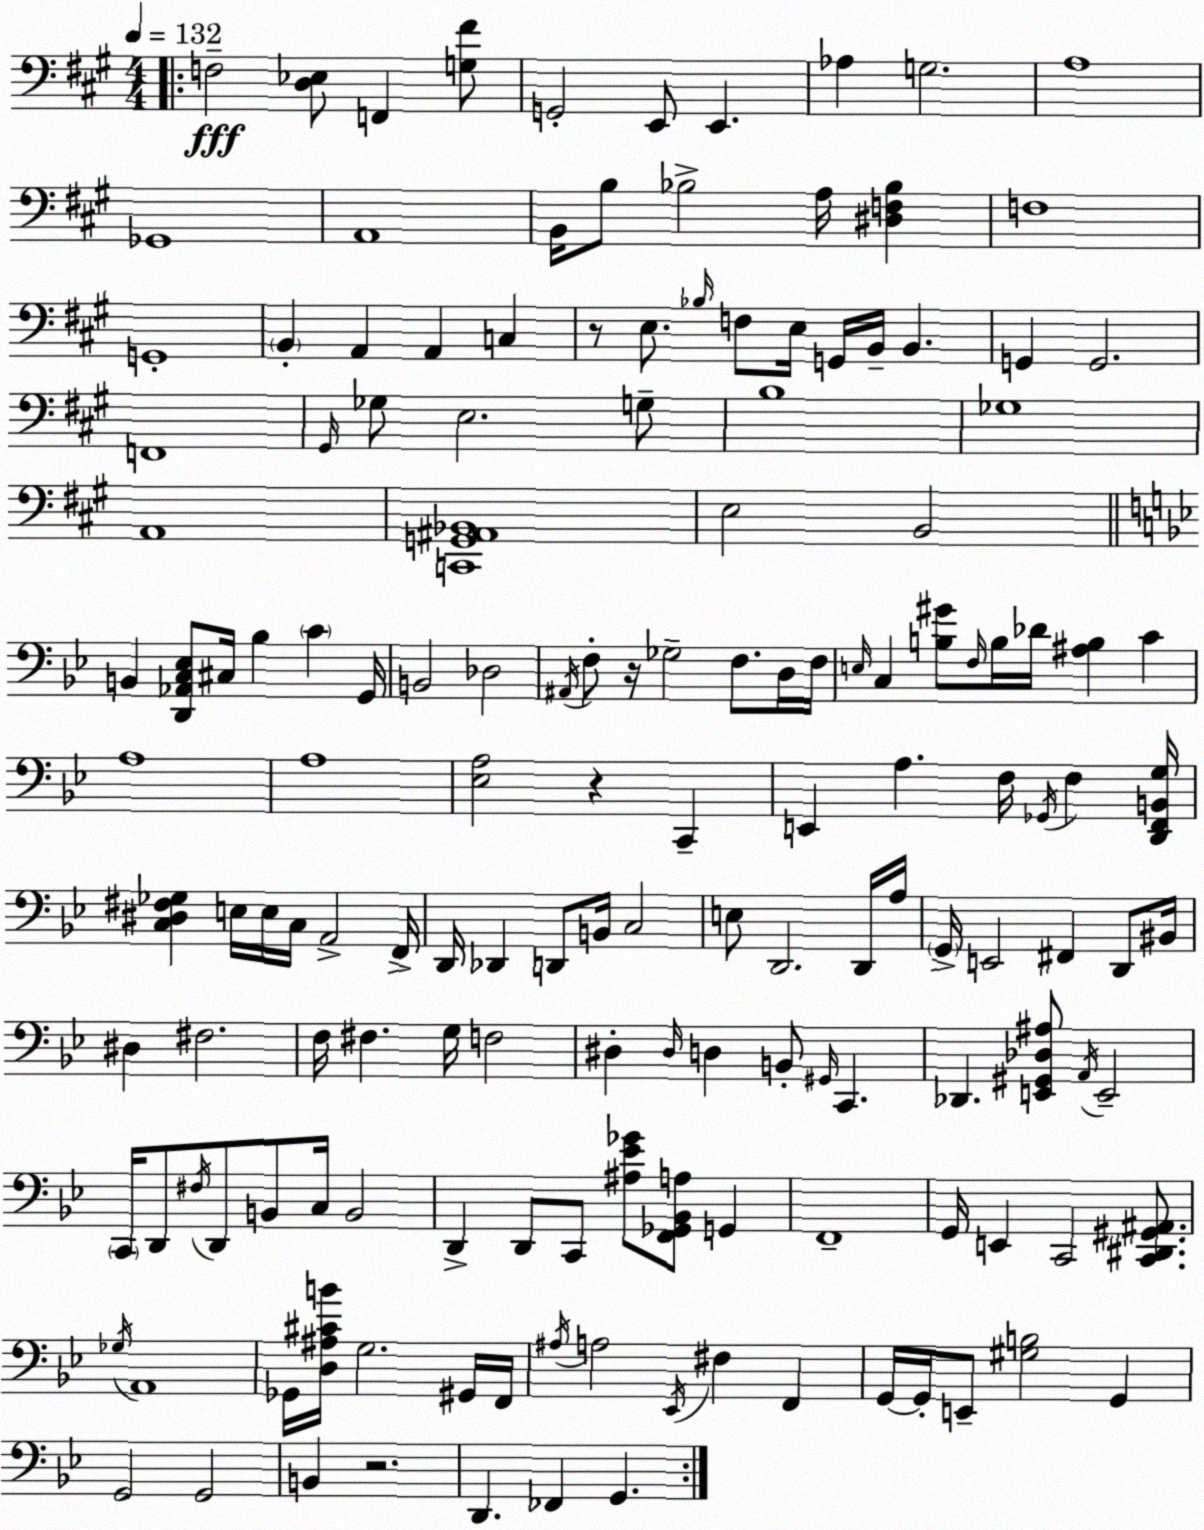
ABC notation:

X:1
T:
M:4/4
L:1/8
Q:1/4=132
K:A clef=bass
|: !fff!!tenuto!=F,4 [D,_E,] =F,,2 [=G,^F] | .=G,,4 E,, E,,3 | _A,2 =G,6 | A,8 |
_G,,8 | A,,8 | B,,/2 B, !accent!_B,4 A,/2 [^D,=F,_B,]2 | =F,8 |
.=G,,8 | .B,,2 A,,2 A,,2 =C,2 | z E,3/2 {_B,/2} =F, E,/2 =G,,/2 !tenuto!=B,,/2 =B,,3 | =G,,2 =G,,6 |
=F,,8 | {G,,/2} _G, E,6 !tenuto!=G, | B,8 | _G,8 |
A,,8 | [=C,,=G,,^A,,_B,,]8 | E,4 B,,4 ||
K:Bb clef=bass
=B,,2 [D,,_A,,C,E,] ^C,/2 _B,2 =C2 G,,/2 | =B,,4 _D,4 | {/^A,,/2} .F, z/2 !tenuto!_G,4 F,3/2 D,/2 F,/2 | {=E,/2} C,2 [=B,^G] {F,/2} =B,/2 _D/2 [^A,=B,]2 C2 |
A,8 | A,8 | [E,A,]4 z2 !tenuto!C,,2 | =E,,2 A,3 F,/2 {/_G,,/2} F,2 [D,,F,,=B,,=G,]/2 |
[C,^D,^F,_G,]2 =E,/2 =E,/2 C,/2 !accent!A,,4 !accent!=F,,/2 | D,,/2 _D,,2 =D,, =B,,/2 C,4 | =E, D,,6 D,,/2 A,/2 | !accent!G,,/2 =E,,4 ^F,,2 D,, ^B,,/2 |
^D,2 ^F,6 | F,/2 ^F,3 G,/2 =F,4 | .^D,2 {^D,/2} =D,2 .=B,, {^G,,/2} C,,3 | _D,,3 [=E,,^G,,_D,^A,] {/=A,,/2} !tenuto!=E,,4 |
C,,/2 D,, {/^F,/2} D,, =B,, C,/2 =B,,4 | !accent!D,,2 D,, C,, [^A,E_G] [F,,_G,,B,,=A,] =G,,2 | !tenuto!F,,8 | G,,/2 =E,,2 C,,4 [C,,^D,,^G,,^A,,]3/2 |
{/_G,/2} A,,8 | _G,,/2 [D,^A,^C=B]/2 =G,6 ^G,,/2 F,,/2 | {/^A,/2} =A,4 {/E,,/2} ^F,2 =F,,2 | G,,/2- .G,,/2 !tenuto!=E,, [^G,=B,]4 =G,,2 |
G,,4 G,,4 | =B,,2 z6 | D,,3 _F,,2 G,,3 :|